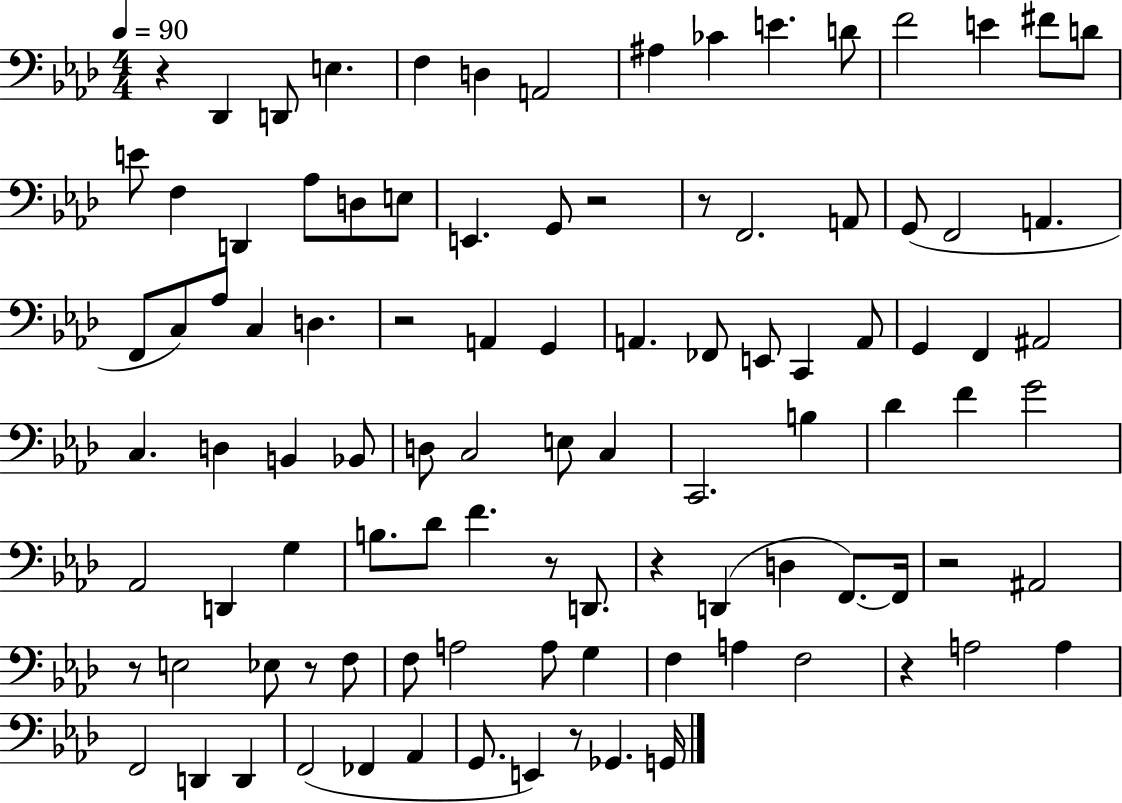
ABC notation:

X:1
T:
M:4/4
L:1/8
Q:1/4=90
K:Ab clef=bass
z2 D,,2 =D,, =E,3 | F,2 =D,2 =A,,4 | ^A,2 _C2 =E3 =D | F4 =E2 ^F =D |
=E F,2 =D,,2 A, =D, =E, | =E,,3 G,, z4 | z F,,6 =A,, | (G,, F,,4 =A,,3 |
F,, C,) A, C,2 =D,3 | z4 =A,,2 G,,2 | =A,,3 _F,, =E,, C,,2 =A,, | G,,2 F,,2 ^A,,4 |
C,3 =D,2 =B,,2 _B,, | =D, C,4 =E, C,2 | C,,6 =B,2 | D2 F2 G4 |
A,,4 =D,,2 G,2 | =B,3/2 D F3 z =D,,3/2 | z2 (=D,,2 =D,2 F,,3/2-) F,,/2 | z4 ^A,,4 |
z =E,4 _E, z F, | F, =A,4 =A, G,2 | F,2 =A,2 F,4 | z2 =A,4 =A,2 |
F,,4 =D,,2 =D,,2 | (F,,4 _F,,2 A,,2 | G,,3/2 =E,,2) z _G,,3 =G,,/2 |]